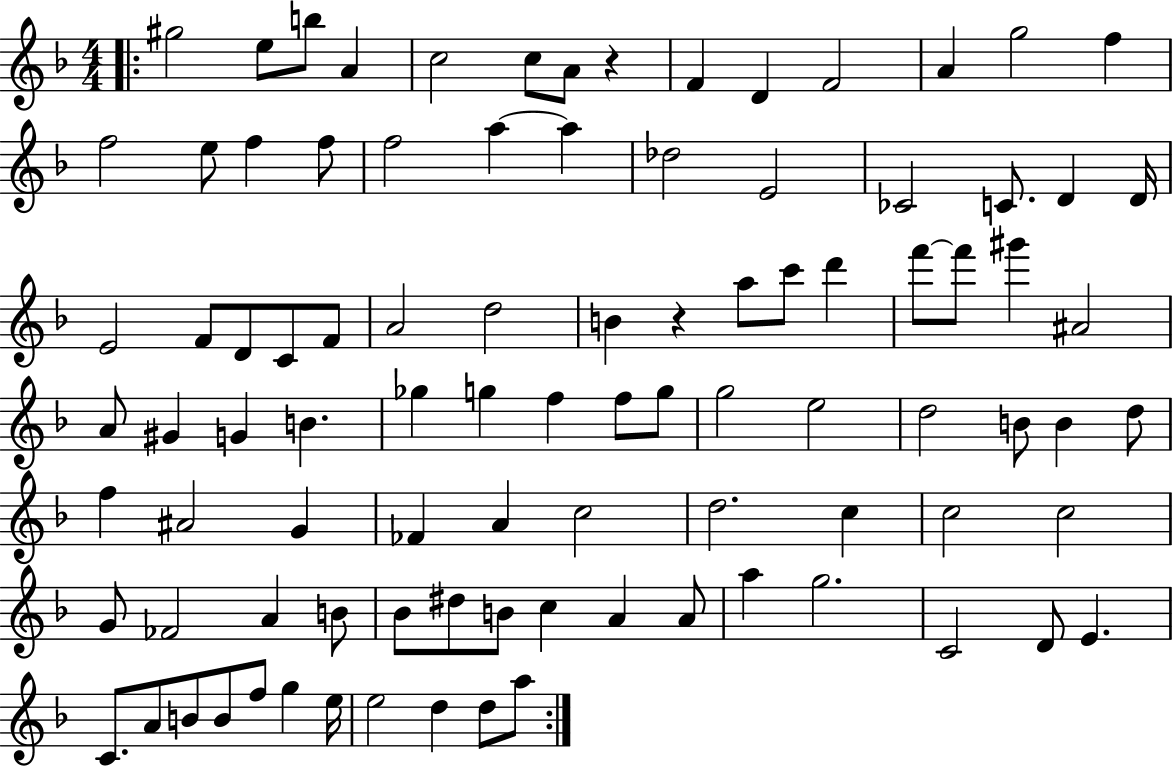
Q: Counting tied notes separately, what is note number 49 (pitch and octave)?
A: F5